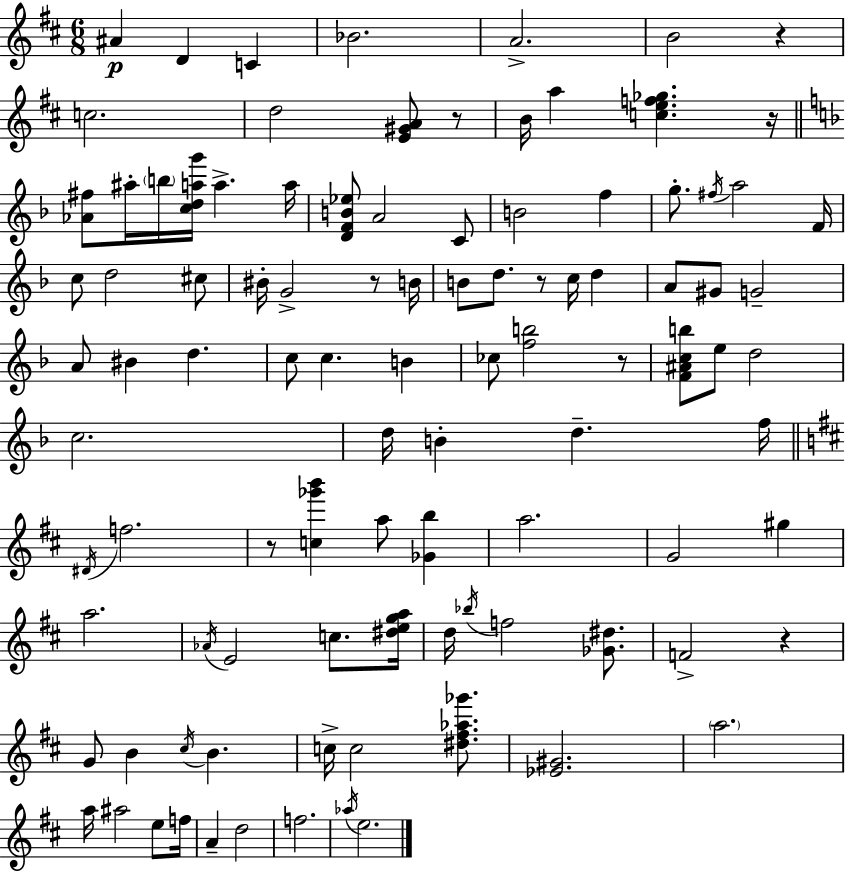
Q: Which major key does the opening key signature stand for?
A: D major